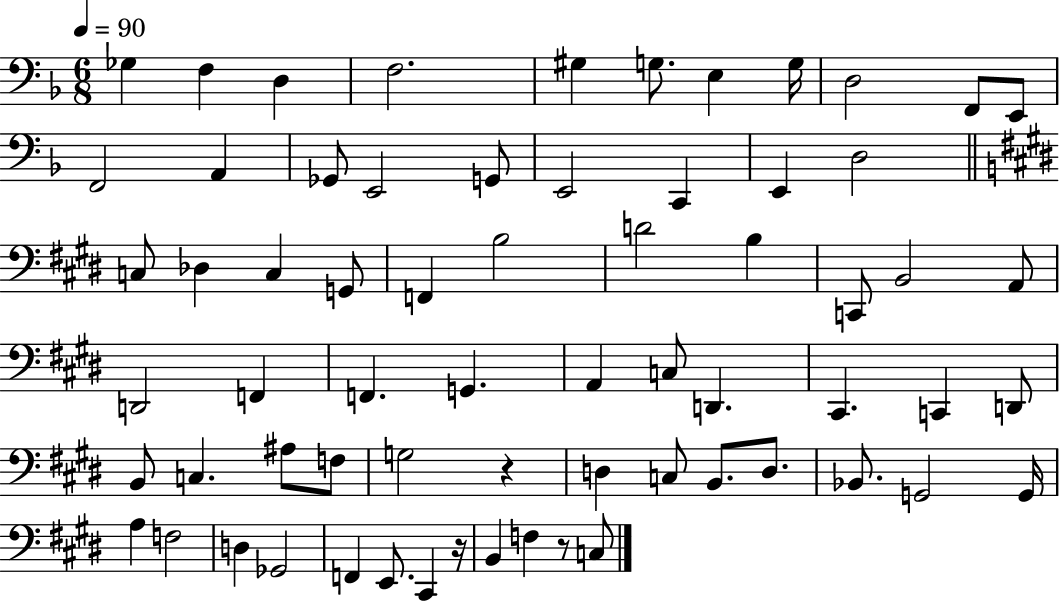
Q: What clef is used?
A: bass